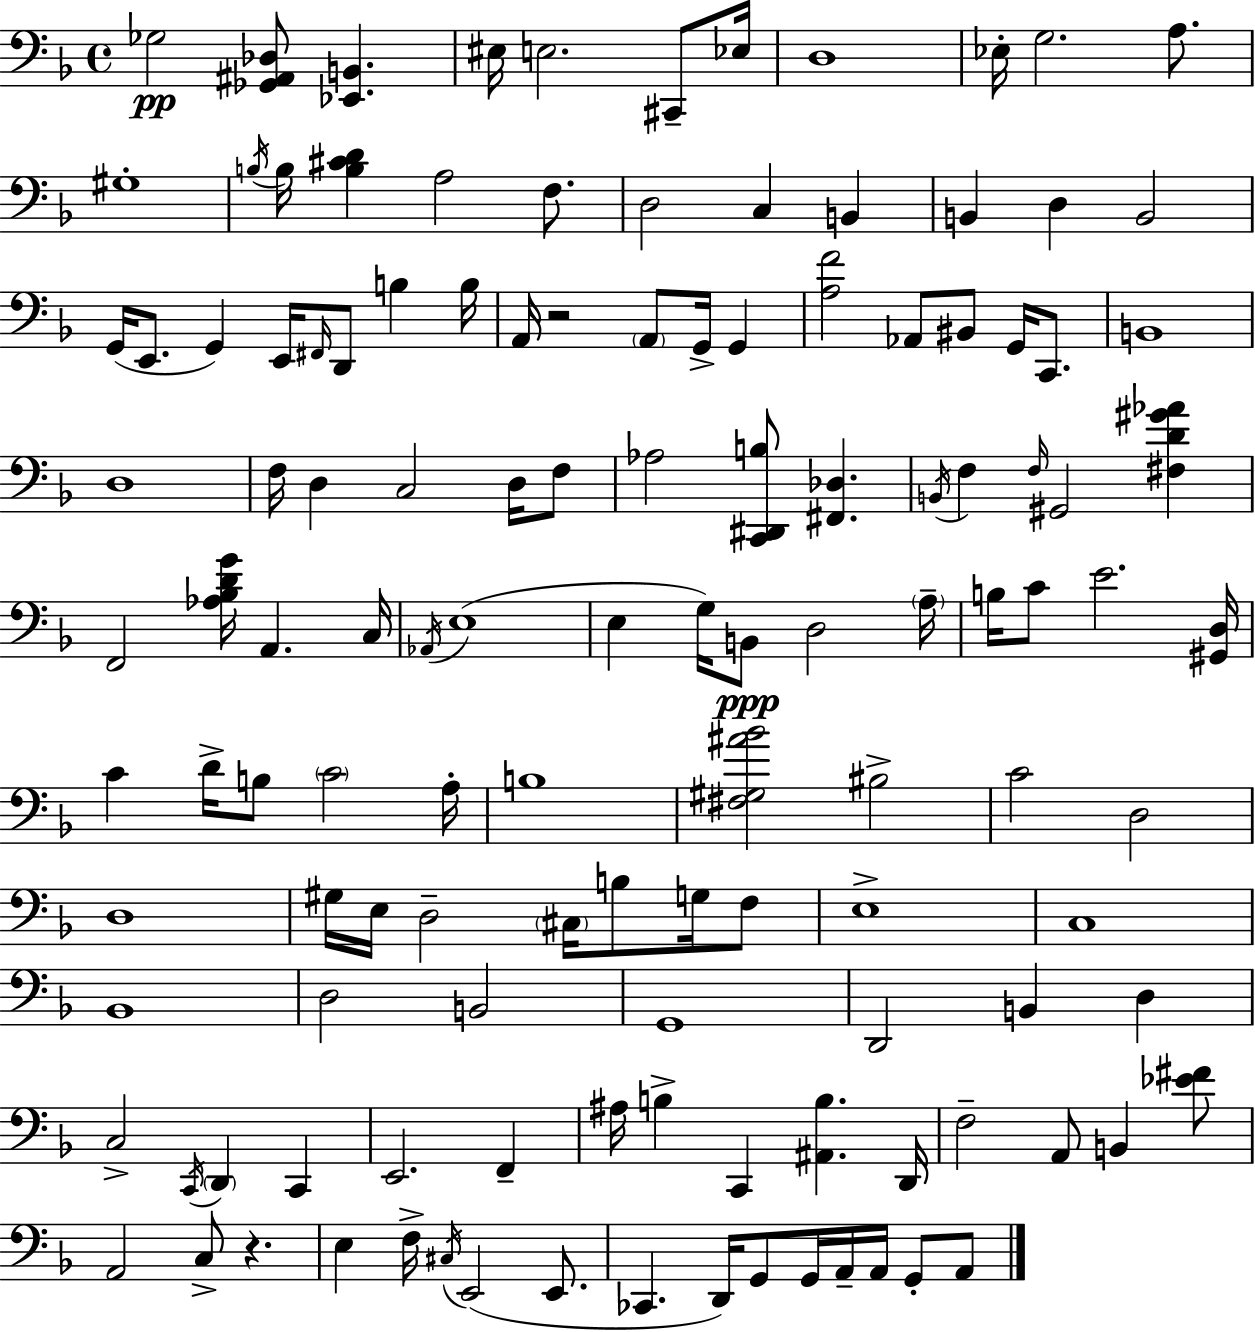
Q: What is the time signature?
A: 4/4